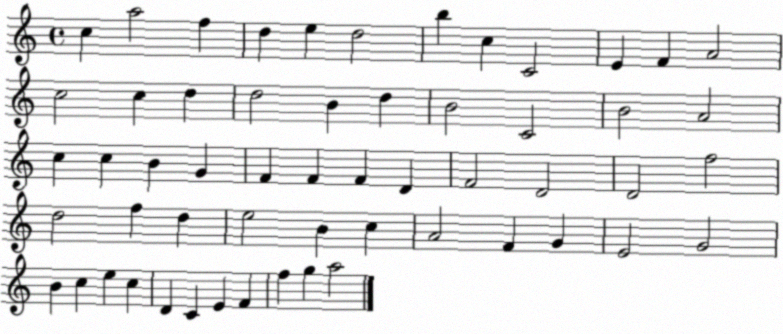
X:1
T:
M:C
L:1/8
K:C
c2 a4 f2 | d2 e2 d4 | b2 c2 C4 | E2 F2 A4 |
c4 c2 d2 | d4 B2 d2 | B4 C4 | B4 A4 |
c2 c2 B2 G2 | F2 F2 F2 D2 | F4 D4 | D4 f4 |
d4 f2 d2 | e4 B2 c2 | A4 F2 G2 | E4 G4 |
B2 c2 e2 c2 | D2 C2 E2 F2 | f2 g2 a4 |]